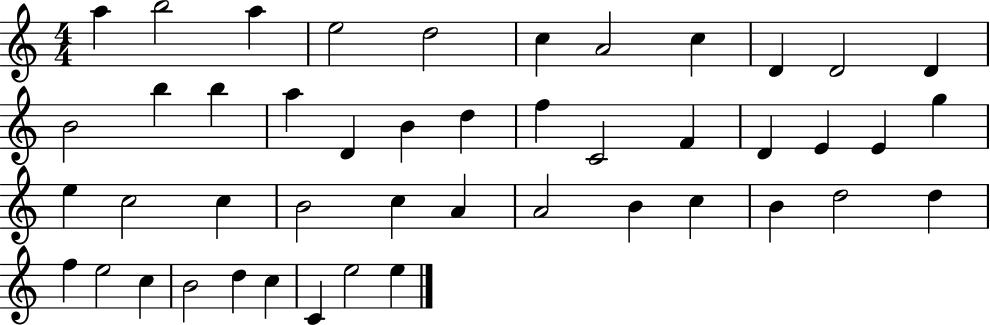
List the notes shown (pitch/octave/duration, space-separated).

A5/q B5/h A5/q E5/h D5/h C5/q A4/h C5/q D4/q D4/h D4/q B4/h B5/q B5/q A5/q D4/q B4/q D5/q F5/q C4/h F4/q D4/q E4/q E4/q G5/q E5/q C5/h C5/q B4/h C5/q A4/q A4/h B4/q C5/q B4/q D5/h D5/q F5/q E5/h C5/q B4/h D5/q C5/q C4/q E5/h E5/q